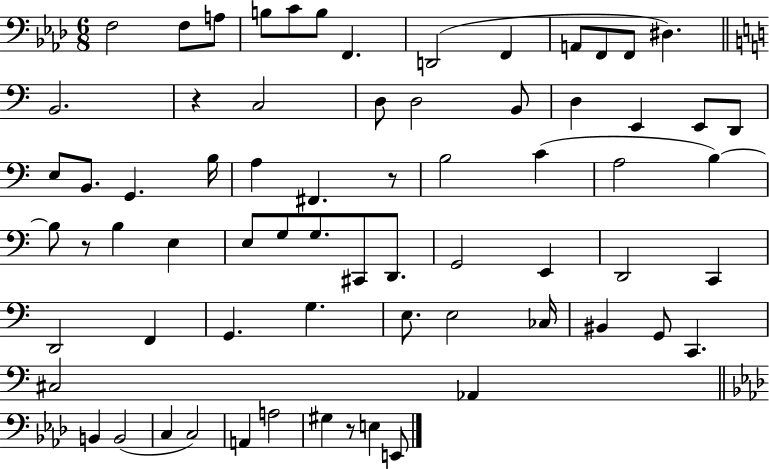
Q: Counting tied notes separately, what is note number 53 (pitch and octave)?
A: G2